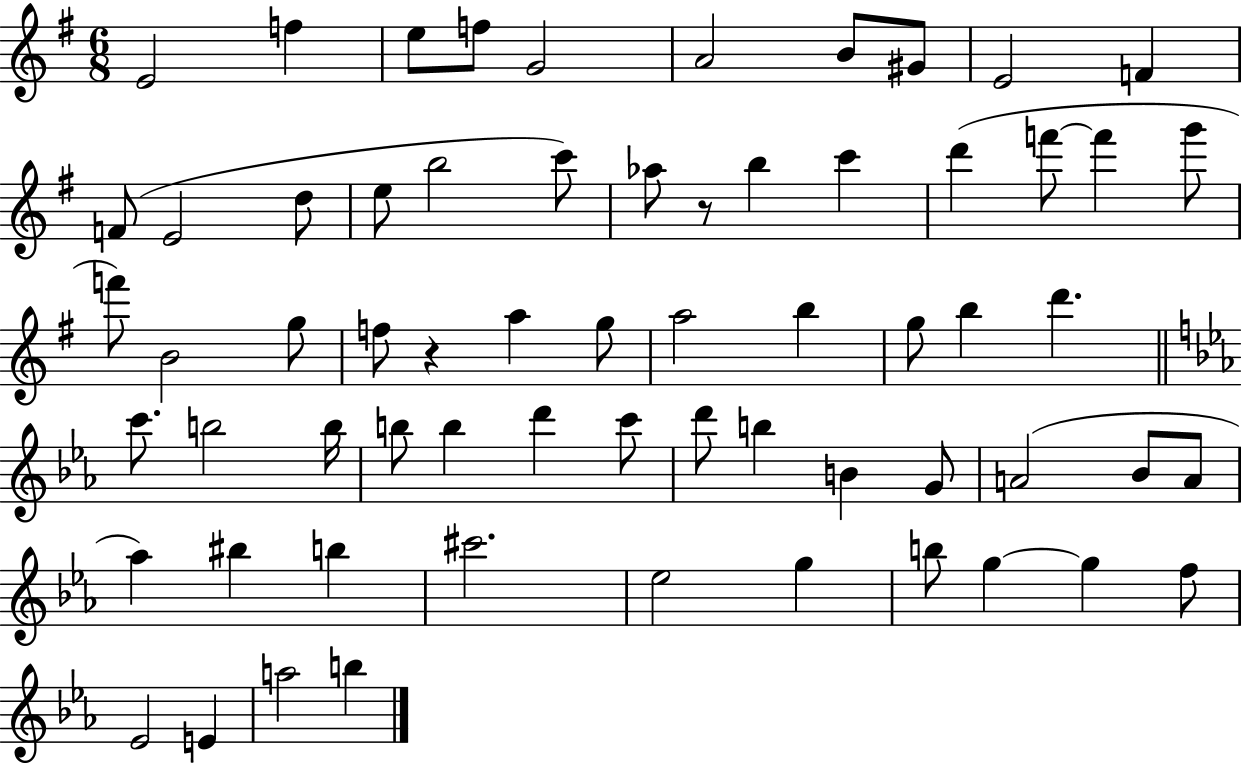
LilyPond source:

{
  \clef treble
  \numericTimeSignature
  \time 6/8
  \key g \major
  e'2 f''4 | e''8 f''8 g'2 | a'2 b'8 gis'8 | e'2 f'4 | \break f'8( e'2 d''8 | e''8 b''2 c'''8) | aes''8 r8 b''4 c'''4 | d'''4( f'''8~ f'''4 g'''8 | \break f'''8) b'2 g''8 | f''8 r4 a''4 g''8 | a''2 b''4 | g''8 b''4 d'''4. | \break \bar "||" \break \key ees \major c'''8. b''2 b''16 | b''8 b''4 d'''4 c'''8 | d'''8 b''4 b'4 g'8 | a'2( bes'8 a'8 | \break aes''4) bis''4 b''4 | cis'''2. | ees''2 g''4 | b''8 g''4~ g''4 f''8 | \break ees'2 e'4 | a''2 b''4 | \bar "|."
}